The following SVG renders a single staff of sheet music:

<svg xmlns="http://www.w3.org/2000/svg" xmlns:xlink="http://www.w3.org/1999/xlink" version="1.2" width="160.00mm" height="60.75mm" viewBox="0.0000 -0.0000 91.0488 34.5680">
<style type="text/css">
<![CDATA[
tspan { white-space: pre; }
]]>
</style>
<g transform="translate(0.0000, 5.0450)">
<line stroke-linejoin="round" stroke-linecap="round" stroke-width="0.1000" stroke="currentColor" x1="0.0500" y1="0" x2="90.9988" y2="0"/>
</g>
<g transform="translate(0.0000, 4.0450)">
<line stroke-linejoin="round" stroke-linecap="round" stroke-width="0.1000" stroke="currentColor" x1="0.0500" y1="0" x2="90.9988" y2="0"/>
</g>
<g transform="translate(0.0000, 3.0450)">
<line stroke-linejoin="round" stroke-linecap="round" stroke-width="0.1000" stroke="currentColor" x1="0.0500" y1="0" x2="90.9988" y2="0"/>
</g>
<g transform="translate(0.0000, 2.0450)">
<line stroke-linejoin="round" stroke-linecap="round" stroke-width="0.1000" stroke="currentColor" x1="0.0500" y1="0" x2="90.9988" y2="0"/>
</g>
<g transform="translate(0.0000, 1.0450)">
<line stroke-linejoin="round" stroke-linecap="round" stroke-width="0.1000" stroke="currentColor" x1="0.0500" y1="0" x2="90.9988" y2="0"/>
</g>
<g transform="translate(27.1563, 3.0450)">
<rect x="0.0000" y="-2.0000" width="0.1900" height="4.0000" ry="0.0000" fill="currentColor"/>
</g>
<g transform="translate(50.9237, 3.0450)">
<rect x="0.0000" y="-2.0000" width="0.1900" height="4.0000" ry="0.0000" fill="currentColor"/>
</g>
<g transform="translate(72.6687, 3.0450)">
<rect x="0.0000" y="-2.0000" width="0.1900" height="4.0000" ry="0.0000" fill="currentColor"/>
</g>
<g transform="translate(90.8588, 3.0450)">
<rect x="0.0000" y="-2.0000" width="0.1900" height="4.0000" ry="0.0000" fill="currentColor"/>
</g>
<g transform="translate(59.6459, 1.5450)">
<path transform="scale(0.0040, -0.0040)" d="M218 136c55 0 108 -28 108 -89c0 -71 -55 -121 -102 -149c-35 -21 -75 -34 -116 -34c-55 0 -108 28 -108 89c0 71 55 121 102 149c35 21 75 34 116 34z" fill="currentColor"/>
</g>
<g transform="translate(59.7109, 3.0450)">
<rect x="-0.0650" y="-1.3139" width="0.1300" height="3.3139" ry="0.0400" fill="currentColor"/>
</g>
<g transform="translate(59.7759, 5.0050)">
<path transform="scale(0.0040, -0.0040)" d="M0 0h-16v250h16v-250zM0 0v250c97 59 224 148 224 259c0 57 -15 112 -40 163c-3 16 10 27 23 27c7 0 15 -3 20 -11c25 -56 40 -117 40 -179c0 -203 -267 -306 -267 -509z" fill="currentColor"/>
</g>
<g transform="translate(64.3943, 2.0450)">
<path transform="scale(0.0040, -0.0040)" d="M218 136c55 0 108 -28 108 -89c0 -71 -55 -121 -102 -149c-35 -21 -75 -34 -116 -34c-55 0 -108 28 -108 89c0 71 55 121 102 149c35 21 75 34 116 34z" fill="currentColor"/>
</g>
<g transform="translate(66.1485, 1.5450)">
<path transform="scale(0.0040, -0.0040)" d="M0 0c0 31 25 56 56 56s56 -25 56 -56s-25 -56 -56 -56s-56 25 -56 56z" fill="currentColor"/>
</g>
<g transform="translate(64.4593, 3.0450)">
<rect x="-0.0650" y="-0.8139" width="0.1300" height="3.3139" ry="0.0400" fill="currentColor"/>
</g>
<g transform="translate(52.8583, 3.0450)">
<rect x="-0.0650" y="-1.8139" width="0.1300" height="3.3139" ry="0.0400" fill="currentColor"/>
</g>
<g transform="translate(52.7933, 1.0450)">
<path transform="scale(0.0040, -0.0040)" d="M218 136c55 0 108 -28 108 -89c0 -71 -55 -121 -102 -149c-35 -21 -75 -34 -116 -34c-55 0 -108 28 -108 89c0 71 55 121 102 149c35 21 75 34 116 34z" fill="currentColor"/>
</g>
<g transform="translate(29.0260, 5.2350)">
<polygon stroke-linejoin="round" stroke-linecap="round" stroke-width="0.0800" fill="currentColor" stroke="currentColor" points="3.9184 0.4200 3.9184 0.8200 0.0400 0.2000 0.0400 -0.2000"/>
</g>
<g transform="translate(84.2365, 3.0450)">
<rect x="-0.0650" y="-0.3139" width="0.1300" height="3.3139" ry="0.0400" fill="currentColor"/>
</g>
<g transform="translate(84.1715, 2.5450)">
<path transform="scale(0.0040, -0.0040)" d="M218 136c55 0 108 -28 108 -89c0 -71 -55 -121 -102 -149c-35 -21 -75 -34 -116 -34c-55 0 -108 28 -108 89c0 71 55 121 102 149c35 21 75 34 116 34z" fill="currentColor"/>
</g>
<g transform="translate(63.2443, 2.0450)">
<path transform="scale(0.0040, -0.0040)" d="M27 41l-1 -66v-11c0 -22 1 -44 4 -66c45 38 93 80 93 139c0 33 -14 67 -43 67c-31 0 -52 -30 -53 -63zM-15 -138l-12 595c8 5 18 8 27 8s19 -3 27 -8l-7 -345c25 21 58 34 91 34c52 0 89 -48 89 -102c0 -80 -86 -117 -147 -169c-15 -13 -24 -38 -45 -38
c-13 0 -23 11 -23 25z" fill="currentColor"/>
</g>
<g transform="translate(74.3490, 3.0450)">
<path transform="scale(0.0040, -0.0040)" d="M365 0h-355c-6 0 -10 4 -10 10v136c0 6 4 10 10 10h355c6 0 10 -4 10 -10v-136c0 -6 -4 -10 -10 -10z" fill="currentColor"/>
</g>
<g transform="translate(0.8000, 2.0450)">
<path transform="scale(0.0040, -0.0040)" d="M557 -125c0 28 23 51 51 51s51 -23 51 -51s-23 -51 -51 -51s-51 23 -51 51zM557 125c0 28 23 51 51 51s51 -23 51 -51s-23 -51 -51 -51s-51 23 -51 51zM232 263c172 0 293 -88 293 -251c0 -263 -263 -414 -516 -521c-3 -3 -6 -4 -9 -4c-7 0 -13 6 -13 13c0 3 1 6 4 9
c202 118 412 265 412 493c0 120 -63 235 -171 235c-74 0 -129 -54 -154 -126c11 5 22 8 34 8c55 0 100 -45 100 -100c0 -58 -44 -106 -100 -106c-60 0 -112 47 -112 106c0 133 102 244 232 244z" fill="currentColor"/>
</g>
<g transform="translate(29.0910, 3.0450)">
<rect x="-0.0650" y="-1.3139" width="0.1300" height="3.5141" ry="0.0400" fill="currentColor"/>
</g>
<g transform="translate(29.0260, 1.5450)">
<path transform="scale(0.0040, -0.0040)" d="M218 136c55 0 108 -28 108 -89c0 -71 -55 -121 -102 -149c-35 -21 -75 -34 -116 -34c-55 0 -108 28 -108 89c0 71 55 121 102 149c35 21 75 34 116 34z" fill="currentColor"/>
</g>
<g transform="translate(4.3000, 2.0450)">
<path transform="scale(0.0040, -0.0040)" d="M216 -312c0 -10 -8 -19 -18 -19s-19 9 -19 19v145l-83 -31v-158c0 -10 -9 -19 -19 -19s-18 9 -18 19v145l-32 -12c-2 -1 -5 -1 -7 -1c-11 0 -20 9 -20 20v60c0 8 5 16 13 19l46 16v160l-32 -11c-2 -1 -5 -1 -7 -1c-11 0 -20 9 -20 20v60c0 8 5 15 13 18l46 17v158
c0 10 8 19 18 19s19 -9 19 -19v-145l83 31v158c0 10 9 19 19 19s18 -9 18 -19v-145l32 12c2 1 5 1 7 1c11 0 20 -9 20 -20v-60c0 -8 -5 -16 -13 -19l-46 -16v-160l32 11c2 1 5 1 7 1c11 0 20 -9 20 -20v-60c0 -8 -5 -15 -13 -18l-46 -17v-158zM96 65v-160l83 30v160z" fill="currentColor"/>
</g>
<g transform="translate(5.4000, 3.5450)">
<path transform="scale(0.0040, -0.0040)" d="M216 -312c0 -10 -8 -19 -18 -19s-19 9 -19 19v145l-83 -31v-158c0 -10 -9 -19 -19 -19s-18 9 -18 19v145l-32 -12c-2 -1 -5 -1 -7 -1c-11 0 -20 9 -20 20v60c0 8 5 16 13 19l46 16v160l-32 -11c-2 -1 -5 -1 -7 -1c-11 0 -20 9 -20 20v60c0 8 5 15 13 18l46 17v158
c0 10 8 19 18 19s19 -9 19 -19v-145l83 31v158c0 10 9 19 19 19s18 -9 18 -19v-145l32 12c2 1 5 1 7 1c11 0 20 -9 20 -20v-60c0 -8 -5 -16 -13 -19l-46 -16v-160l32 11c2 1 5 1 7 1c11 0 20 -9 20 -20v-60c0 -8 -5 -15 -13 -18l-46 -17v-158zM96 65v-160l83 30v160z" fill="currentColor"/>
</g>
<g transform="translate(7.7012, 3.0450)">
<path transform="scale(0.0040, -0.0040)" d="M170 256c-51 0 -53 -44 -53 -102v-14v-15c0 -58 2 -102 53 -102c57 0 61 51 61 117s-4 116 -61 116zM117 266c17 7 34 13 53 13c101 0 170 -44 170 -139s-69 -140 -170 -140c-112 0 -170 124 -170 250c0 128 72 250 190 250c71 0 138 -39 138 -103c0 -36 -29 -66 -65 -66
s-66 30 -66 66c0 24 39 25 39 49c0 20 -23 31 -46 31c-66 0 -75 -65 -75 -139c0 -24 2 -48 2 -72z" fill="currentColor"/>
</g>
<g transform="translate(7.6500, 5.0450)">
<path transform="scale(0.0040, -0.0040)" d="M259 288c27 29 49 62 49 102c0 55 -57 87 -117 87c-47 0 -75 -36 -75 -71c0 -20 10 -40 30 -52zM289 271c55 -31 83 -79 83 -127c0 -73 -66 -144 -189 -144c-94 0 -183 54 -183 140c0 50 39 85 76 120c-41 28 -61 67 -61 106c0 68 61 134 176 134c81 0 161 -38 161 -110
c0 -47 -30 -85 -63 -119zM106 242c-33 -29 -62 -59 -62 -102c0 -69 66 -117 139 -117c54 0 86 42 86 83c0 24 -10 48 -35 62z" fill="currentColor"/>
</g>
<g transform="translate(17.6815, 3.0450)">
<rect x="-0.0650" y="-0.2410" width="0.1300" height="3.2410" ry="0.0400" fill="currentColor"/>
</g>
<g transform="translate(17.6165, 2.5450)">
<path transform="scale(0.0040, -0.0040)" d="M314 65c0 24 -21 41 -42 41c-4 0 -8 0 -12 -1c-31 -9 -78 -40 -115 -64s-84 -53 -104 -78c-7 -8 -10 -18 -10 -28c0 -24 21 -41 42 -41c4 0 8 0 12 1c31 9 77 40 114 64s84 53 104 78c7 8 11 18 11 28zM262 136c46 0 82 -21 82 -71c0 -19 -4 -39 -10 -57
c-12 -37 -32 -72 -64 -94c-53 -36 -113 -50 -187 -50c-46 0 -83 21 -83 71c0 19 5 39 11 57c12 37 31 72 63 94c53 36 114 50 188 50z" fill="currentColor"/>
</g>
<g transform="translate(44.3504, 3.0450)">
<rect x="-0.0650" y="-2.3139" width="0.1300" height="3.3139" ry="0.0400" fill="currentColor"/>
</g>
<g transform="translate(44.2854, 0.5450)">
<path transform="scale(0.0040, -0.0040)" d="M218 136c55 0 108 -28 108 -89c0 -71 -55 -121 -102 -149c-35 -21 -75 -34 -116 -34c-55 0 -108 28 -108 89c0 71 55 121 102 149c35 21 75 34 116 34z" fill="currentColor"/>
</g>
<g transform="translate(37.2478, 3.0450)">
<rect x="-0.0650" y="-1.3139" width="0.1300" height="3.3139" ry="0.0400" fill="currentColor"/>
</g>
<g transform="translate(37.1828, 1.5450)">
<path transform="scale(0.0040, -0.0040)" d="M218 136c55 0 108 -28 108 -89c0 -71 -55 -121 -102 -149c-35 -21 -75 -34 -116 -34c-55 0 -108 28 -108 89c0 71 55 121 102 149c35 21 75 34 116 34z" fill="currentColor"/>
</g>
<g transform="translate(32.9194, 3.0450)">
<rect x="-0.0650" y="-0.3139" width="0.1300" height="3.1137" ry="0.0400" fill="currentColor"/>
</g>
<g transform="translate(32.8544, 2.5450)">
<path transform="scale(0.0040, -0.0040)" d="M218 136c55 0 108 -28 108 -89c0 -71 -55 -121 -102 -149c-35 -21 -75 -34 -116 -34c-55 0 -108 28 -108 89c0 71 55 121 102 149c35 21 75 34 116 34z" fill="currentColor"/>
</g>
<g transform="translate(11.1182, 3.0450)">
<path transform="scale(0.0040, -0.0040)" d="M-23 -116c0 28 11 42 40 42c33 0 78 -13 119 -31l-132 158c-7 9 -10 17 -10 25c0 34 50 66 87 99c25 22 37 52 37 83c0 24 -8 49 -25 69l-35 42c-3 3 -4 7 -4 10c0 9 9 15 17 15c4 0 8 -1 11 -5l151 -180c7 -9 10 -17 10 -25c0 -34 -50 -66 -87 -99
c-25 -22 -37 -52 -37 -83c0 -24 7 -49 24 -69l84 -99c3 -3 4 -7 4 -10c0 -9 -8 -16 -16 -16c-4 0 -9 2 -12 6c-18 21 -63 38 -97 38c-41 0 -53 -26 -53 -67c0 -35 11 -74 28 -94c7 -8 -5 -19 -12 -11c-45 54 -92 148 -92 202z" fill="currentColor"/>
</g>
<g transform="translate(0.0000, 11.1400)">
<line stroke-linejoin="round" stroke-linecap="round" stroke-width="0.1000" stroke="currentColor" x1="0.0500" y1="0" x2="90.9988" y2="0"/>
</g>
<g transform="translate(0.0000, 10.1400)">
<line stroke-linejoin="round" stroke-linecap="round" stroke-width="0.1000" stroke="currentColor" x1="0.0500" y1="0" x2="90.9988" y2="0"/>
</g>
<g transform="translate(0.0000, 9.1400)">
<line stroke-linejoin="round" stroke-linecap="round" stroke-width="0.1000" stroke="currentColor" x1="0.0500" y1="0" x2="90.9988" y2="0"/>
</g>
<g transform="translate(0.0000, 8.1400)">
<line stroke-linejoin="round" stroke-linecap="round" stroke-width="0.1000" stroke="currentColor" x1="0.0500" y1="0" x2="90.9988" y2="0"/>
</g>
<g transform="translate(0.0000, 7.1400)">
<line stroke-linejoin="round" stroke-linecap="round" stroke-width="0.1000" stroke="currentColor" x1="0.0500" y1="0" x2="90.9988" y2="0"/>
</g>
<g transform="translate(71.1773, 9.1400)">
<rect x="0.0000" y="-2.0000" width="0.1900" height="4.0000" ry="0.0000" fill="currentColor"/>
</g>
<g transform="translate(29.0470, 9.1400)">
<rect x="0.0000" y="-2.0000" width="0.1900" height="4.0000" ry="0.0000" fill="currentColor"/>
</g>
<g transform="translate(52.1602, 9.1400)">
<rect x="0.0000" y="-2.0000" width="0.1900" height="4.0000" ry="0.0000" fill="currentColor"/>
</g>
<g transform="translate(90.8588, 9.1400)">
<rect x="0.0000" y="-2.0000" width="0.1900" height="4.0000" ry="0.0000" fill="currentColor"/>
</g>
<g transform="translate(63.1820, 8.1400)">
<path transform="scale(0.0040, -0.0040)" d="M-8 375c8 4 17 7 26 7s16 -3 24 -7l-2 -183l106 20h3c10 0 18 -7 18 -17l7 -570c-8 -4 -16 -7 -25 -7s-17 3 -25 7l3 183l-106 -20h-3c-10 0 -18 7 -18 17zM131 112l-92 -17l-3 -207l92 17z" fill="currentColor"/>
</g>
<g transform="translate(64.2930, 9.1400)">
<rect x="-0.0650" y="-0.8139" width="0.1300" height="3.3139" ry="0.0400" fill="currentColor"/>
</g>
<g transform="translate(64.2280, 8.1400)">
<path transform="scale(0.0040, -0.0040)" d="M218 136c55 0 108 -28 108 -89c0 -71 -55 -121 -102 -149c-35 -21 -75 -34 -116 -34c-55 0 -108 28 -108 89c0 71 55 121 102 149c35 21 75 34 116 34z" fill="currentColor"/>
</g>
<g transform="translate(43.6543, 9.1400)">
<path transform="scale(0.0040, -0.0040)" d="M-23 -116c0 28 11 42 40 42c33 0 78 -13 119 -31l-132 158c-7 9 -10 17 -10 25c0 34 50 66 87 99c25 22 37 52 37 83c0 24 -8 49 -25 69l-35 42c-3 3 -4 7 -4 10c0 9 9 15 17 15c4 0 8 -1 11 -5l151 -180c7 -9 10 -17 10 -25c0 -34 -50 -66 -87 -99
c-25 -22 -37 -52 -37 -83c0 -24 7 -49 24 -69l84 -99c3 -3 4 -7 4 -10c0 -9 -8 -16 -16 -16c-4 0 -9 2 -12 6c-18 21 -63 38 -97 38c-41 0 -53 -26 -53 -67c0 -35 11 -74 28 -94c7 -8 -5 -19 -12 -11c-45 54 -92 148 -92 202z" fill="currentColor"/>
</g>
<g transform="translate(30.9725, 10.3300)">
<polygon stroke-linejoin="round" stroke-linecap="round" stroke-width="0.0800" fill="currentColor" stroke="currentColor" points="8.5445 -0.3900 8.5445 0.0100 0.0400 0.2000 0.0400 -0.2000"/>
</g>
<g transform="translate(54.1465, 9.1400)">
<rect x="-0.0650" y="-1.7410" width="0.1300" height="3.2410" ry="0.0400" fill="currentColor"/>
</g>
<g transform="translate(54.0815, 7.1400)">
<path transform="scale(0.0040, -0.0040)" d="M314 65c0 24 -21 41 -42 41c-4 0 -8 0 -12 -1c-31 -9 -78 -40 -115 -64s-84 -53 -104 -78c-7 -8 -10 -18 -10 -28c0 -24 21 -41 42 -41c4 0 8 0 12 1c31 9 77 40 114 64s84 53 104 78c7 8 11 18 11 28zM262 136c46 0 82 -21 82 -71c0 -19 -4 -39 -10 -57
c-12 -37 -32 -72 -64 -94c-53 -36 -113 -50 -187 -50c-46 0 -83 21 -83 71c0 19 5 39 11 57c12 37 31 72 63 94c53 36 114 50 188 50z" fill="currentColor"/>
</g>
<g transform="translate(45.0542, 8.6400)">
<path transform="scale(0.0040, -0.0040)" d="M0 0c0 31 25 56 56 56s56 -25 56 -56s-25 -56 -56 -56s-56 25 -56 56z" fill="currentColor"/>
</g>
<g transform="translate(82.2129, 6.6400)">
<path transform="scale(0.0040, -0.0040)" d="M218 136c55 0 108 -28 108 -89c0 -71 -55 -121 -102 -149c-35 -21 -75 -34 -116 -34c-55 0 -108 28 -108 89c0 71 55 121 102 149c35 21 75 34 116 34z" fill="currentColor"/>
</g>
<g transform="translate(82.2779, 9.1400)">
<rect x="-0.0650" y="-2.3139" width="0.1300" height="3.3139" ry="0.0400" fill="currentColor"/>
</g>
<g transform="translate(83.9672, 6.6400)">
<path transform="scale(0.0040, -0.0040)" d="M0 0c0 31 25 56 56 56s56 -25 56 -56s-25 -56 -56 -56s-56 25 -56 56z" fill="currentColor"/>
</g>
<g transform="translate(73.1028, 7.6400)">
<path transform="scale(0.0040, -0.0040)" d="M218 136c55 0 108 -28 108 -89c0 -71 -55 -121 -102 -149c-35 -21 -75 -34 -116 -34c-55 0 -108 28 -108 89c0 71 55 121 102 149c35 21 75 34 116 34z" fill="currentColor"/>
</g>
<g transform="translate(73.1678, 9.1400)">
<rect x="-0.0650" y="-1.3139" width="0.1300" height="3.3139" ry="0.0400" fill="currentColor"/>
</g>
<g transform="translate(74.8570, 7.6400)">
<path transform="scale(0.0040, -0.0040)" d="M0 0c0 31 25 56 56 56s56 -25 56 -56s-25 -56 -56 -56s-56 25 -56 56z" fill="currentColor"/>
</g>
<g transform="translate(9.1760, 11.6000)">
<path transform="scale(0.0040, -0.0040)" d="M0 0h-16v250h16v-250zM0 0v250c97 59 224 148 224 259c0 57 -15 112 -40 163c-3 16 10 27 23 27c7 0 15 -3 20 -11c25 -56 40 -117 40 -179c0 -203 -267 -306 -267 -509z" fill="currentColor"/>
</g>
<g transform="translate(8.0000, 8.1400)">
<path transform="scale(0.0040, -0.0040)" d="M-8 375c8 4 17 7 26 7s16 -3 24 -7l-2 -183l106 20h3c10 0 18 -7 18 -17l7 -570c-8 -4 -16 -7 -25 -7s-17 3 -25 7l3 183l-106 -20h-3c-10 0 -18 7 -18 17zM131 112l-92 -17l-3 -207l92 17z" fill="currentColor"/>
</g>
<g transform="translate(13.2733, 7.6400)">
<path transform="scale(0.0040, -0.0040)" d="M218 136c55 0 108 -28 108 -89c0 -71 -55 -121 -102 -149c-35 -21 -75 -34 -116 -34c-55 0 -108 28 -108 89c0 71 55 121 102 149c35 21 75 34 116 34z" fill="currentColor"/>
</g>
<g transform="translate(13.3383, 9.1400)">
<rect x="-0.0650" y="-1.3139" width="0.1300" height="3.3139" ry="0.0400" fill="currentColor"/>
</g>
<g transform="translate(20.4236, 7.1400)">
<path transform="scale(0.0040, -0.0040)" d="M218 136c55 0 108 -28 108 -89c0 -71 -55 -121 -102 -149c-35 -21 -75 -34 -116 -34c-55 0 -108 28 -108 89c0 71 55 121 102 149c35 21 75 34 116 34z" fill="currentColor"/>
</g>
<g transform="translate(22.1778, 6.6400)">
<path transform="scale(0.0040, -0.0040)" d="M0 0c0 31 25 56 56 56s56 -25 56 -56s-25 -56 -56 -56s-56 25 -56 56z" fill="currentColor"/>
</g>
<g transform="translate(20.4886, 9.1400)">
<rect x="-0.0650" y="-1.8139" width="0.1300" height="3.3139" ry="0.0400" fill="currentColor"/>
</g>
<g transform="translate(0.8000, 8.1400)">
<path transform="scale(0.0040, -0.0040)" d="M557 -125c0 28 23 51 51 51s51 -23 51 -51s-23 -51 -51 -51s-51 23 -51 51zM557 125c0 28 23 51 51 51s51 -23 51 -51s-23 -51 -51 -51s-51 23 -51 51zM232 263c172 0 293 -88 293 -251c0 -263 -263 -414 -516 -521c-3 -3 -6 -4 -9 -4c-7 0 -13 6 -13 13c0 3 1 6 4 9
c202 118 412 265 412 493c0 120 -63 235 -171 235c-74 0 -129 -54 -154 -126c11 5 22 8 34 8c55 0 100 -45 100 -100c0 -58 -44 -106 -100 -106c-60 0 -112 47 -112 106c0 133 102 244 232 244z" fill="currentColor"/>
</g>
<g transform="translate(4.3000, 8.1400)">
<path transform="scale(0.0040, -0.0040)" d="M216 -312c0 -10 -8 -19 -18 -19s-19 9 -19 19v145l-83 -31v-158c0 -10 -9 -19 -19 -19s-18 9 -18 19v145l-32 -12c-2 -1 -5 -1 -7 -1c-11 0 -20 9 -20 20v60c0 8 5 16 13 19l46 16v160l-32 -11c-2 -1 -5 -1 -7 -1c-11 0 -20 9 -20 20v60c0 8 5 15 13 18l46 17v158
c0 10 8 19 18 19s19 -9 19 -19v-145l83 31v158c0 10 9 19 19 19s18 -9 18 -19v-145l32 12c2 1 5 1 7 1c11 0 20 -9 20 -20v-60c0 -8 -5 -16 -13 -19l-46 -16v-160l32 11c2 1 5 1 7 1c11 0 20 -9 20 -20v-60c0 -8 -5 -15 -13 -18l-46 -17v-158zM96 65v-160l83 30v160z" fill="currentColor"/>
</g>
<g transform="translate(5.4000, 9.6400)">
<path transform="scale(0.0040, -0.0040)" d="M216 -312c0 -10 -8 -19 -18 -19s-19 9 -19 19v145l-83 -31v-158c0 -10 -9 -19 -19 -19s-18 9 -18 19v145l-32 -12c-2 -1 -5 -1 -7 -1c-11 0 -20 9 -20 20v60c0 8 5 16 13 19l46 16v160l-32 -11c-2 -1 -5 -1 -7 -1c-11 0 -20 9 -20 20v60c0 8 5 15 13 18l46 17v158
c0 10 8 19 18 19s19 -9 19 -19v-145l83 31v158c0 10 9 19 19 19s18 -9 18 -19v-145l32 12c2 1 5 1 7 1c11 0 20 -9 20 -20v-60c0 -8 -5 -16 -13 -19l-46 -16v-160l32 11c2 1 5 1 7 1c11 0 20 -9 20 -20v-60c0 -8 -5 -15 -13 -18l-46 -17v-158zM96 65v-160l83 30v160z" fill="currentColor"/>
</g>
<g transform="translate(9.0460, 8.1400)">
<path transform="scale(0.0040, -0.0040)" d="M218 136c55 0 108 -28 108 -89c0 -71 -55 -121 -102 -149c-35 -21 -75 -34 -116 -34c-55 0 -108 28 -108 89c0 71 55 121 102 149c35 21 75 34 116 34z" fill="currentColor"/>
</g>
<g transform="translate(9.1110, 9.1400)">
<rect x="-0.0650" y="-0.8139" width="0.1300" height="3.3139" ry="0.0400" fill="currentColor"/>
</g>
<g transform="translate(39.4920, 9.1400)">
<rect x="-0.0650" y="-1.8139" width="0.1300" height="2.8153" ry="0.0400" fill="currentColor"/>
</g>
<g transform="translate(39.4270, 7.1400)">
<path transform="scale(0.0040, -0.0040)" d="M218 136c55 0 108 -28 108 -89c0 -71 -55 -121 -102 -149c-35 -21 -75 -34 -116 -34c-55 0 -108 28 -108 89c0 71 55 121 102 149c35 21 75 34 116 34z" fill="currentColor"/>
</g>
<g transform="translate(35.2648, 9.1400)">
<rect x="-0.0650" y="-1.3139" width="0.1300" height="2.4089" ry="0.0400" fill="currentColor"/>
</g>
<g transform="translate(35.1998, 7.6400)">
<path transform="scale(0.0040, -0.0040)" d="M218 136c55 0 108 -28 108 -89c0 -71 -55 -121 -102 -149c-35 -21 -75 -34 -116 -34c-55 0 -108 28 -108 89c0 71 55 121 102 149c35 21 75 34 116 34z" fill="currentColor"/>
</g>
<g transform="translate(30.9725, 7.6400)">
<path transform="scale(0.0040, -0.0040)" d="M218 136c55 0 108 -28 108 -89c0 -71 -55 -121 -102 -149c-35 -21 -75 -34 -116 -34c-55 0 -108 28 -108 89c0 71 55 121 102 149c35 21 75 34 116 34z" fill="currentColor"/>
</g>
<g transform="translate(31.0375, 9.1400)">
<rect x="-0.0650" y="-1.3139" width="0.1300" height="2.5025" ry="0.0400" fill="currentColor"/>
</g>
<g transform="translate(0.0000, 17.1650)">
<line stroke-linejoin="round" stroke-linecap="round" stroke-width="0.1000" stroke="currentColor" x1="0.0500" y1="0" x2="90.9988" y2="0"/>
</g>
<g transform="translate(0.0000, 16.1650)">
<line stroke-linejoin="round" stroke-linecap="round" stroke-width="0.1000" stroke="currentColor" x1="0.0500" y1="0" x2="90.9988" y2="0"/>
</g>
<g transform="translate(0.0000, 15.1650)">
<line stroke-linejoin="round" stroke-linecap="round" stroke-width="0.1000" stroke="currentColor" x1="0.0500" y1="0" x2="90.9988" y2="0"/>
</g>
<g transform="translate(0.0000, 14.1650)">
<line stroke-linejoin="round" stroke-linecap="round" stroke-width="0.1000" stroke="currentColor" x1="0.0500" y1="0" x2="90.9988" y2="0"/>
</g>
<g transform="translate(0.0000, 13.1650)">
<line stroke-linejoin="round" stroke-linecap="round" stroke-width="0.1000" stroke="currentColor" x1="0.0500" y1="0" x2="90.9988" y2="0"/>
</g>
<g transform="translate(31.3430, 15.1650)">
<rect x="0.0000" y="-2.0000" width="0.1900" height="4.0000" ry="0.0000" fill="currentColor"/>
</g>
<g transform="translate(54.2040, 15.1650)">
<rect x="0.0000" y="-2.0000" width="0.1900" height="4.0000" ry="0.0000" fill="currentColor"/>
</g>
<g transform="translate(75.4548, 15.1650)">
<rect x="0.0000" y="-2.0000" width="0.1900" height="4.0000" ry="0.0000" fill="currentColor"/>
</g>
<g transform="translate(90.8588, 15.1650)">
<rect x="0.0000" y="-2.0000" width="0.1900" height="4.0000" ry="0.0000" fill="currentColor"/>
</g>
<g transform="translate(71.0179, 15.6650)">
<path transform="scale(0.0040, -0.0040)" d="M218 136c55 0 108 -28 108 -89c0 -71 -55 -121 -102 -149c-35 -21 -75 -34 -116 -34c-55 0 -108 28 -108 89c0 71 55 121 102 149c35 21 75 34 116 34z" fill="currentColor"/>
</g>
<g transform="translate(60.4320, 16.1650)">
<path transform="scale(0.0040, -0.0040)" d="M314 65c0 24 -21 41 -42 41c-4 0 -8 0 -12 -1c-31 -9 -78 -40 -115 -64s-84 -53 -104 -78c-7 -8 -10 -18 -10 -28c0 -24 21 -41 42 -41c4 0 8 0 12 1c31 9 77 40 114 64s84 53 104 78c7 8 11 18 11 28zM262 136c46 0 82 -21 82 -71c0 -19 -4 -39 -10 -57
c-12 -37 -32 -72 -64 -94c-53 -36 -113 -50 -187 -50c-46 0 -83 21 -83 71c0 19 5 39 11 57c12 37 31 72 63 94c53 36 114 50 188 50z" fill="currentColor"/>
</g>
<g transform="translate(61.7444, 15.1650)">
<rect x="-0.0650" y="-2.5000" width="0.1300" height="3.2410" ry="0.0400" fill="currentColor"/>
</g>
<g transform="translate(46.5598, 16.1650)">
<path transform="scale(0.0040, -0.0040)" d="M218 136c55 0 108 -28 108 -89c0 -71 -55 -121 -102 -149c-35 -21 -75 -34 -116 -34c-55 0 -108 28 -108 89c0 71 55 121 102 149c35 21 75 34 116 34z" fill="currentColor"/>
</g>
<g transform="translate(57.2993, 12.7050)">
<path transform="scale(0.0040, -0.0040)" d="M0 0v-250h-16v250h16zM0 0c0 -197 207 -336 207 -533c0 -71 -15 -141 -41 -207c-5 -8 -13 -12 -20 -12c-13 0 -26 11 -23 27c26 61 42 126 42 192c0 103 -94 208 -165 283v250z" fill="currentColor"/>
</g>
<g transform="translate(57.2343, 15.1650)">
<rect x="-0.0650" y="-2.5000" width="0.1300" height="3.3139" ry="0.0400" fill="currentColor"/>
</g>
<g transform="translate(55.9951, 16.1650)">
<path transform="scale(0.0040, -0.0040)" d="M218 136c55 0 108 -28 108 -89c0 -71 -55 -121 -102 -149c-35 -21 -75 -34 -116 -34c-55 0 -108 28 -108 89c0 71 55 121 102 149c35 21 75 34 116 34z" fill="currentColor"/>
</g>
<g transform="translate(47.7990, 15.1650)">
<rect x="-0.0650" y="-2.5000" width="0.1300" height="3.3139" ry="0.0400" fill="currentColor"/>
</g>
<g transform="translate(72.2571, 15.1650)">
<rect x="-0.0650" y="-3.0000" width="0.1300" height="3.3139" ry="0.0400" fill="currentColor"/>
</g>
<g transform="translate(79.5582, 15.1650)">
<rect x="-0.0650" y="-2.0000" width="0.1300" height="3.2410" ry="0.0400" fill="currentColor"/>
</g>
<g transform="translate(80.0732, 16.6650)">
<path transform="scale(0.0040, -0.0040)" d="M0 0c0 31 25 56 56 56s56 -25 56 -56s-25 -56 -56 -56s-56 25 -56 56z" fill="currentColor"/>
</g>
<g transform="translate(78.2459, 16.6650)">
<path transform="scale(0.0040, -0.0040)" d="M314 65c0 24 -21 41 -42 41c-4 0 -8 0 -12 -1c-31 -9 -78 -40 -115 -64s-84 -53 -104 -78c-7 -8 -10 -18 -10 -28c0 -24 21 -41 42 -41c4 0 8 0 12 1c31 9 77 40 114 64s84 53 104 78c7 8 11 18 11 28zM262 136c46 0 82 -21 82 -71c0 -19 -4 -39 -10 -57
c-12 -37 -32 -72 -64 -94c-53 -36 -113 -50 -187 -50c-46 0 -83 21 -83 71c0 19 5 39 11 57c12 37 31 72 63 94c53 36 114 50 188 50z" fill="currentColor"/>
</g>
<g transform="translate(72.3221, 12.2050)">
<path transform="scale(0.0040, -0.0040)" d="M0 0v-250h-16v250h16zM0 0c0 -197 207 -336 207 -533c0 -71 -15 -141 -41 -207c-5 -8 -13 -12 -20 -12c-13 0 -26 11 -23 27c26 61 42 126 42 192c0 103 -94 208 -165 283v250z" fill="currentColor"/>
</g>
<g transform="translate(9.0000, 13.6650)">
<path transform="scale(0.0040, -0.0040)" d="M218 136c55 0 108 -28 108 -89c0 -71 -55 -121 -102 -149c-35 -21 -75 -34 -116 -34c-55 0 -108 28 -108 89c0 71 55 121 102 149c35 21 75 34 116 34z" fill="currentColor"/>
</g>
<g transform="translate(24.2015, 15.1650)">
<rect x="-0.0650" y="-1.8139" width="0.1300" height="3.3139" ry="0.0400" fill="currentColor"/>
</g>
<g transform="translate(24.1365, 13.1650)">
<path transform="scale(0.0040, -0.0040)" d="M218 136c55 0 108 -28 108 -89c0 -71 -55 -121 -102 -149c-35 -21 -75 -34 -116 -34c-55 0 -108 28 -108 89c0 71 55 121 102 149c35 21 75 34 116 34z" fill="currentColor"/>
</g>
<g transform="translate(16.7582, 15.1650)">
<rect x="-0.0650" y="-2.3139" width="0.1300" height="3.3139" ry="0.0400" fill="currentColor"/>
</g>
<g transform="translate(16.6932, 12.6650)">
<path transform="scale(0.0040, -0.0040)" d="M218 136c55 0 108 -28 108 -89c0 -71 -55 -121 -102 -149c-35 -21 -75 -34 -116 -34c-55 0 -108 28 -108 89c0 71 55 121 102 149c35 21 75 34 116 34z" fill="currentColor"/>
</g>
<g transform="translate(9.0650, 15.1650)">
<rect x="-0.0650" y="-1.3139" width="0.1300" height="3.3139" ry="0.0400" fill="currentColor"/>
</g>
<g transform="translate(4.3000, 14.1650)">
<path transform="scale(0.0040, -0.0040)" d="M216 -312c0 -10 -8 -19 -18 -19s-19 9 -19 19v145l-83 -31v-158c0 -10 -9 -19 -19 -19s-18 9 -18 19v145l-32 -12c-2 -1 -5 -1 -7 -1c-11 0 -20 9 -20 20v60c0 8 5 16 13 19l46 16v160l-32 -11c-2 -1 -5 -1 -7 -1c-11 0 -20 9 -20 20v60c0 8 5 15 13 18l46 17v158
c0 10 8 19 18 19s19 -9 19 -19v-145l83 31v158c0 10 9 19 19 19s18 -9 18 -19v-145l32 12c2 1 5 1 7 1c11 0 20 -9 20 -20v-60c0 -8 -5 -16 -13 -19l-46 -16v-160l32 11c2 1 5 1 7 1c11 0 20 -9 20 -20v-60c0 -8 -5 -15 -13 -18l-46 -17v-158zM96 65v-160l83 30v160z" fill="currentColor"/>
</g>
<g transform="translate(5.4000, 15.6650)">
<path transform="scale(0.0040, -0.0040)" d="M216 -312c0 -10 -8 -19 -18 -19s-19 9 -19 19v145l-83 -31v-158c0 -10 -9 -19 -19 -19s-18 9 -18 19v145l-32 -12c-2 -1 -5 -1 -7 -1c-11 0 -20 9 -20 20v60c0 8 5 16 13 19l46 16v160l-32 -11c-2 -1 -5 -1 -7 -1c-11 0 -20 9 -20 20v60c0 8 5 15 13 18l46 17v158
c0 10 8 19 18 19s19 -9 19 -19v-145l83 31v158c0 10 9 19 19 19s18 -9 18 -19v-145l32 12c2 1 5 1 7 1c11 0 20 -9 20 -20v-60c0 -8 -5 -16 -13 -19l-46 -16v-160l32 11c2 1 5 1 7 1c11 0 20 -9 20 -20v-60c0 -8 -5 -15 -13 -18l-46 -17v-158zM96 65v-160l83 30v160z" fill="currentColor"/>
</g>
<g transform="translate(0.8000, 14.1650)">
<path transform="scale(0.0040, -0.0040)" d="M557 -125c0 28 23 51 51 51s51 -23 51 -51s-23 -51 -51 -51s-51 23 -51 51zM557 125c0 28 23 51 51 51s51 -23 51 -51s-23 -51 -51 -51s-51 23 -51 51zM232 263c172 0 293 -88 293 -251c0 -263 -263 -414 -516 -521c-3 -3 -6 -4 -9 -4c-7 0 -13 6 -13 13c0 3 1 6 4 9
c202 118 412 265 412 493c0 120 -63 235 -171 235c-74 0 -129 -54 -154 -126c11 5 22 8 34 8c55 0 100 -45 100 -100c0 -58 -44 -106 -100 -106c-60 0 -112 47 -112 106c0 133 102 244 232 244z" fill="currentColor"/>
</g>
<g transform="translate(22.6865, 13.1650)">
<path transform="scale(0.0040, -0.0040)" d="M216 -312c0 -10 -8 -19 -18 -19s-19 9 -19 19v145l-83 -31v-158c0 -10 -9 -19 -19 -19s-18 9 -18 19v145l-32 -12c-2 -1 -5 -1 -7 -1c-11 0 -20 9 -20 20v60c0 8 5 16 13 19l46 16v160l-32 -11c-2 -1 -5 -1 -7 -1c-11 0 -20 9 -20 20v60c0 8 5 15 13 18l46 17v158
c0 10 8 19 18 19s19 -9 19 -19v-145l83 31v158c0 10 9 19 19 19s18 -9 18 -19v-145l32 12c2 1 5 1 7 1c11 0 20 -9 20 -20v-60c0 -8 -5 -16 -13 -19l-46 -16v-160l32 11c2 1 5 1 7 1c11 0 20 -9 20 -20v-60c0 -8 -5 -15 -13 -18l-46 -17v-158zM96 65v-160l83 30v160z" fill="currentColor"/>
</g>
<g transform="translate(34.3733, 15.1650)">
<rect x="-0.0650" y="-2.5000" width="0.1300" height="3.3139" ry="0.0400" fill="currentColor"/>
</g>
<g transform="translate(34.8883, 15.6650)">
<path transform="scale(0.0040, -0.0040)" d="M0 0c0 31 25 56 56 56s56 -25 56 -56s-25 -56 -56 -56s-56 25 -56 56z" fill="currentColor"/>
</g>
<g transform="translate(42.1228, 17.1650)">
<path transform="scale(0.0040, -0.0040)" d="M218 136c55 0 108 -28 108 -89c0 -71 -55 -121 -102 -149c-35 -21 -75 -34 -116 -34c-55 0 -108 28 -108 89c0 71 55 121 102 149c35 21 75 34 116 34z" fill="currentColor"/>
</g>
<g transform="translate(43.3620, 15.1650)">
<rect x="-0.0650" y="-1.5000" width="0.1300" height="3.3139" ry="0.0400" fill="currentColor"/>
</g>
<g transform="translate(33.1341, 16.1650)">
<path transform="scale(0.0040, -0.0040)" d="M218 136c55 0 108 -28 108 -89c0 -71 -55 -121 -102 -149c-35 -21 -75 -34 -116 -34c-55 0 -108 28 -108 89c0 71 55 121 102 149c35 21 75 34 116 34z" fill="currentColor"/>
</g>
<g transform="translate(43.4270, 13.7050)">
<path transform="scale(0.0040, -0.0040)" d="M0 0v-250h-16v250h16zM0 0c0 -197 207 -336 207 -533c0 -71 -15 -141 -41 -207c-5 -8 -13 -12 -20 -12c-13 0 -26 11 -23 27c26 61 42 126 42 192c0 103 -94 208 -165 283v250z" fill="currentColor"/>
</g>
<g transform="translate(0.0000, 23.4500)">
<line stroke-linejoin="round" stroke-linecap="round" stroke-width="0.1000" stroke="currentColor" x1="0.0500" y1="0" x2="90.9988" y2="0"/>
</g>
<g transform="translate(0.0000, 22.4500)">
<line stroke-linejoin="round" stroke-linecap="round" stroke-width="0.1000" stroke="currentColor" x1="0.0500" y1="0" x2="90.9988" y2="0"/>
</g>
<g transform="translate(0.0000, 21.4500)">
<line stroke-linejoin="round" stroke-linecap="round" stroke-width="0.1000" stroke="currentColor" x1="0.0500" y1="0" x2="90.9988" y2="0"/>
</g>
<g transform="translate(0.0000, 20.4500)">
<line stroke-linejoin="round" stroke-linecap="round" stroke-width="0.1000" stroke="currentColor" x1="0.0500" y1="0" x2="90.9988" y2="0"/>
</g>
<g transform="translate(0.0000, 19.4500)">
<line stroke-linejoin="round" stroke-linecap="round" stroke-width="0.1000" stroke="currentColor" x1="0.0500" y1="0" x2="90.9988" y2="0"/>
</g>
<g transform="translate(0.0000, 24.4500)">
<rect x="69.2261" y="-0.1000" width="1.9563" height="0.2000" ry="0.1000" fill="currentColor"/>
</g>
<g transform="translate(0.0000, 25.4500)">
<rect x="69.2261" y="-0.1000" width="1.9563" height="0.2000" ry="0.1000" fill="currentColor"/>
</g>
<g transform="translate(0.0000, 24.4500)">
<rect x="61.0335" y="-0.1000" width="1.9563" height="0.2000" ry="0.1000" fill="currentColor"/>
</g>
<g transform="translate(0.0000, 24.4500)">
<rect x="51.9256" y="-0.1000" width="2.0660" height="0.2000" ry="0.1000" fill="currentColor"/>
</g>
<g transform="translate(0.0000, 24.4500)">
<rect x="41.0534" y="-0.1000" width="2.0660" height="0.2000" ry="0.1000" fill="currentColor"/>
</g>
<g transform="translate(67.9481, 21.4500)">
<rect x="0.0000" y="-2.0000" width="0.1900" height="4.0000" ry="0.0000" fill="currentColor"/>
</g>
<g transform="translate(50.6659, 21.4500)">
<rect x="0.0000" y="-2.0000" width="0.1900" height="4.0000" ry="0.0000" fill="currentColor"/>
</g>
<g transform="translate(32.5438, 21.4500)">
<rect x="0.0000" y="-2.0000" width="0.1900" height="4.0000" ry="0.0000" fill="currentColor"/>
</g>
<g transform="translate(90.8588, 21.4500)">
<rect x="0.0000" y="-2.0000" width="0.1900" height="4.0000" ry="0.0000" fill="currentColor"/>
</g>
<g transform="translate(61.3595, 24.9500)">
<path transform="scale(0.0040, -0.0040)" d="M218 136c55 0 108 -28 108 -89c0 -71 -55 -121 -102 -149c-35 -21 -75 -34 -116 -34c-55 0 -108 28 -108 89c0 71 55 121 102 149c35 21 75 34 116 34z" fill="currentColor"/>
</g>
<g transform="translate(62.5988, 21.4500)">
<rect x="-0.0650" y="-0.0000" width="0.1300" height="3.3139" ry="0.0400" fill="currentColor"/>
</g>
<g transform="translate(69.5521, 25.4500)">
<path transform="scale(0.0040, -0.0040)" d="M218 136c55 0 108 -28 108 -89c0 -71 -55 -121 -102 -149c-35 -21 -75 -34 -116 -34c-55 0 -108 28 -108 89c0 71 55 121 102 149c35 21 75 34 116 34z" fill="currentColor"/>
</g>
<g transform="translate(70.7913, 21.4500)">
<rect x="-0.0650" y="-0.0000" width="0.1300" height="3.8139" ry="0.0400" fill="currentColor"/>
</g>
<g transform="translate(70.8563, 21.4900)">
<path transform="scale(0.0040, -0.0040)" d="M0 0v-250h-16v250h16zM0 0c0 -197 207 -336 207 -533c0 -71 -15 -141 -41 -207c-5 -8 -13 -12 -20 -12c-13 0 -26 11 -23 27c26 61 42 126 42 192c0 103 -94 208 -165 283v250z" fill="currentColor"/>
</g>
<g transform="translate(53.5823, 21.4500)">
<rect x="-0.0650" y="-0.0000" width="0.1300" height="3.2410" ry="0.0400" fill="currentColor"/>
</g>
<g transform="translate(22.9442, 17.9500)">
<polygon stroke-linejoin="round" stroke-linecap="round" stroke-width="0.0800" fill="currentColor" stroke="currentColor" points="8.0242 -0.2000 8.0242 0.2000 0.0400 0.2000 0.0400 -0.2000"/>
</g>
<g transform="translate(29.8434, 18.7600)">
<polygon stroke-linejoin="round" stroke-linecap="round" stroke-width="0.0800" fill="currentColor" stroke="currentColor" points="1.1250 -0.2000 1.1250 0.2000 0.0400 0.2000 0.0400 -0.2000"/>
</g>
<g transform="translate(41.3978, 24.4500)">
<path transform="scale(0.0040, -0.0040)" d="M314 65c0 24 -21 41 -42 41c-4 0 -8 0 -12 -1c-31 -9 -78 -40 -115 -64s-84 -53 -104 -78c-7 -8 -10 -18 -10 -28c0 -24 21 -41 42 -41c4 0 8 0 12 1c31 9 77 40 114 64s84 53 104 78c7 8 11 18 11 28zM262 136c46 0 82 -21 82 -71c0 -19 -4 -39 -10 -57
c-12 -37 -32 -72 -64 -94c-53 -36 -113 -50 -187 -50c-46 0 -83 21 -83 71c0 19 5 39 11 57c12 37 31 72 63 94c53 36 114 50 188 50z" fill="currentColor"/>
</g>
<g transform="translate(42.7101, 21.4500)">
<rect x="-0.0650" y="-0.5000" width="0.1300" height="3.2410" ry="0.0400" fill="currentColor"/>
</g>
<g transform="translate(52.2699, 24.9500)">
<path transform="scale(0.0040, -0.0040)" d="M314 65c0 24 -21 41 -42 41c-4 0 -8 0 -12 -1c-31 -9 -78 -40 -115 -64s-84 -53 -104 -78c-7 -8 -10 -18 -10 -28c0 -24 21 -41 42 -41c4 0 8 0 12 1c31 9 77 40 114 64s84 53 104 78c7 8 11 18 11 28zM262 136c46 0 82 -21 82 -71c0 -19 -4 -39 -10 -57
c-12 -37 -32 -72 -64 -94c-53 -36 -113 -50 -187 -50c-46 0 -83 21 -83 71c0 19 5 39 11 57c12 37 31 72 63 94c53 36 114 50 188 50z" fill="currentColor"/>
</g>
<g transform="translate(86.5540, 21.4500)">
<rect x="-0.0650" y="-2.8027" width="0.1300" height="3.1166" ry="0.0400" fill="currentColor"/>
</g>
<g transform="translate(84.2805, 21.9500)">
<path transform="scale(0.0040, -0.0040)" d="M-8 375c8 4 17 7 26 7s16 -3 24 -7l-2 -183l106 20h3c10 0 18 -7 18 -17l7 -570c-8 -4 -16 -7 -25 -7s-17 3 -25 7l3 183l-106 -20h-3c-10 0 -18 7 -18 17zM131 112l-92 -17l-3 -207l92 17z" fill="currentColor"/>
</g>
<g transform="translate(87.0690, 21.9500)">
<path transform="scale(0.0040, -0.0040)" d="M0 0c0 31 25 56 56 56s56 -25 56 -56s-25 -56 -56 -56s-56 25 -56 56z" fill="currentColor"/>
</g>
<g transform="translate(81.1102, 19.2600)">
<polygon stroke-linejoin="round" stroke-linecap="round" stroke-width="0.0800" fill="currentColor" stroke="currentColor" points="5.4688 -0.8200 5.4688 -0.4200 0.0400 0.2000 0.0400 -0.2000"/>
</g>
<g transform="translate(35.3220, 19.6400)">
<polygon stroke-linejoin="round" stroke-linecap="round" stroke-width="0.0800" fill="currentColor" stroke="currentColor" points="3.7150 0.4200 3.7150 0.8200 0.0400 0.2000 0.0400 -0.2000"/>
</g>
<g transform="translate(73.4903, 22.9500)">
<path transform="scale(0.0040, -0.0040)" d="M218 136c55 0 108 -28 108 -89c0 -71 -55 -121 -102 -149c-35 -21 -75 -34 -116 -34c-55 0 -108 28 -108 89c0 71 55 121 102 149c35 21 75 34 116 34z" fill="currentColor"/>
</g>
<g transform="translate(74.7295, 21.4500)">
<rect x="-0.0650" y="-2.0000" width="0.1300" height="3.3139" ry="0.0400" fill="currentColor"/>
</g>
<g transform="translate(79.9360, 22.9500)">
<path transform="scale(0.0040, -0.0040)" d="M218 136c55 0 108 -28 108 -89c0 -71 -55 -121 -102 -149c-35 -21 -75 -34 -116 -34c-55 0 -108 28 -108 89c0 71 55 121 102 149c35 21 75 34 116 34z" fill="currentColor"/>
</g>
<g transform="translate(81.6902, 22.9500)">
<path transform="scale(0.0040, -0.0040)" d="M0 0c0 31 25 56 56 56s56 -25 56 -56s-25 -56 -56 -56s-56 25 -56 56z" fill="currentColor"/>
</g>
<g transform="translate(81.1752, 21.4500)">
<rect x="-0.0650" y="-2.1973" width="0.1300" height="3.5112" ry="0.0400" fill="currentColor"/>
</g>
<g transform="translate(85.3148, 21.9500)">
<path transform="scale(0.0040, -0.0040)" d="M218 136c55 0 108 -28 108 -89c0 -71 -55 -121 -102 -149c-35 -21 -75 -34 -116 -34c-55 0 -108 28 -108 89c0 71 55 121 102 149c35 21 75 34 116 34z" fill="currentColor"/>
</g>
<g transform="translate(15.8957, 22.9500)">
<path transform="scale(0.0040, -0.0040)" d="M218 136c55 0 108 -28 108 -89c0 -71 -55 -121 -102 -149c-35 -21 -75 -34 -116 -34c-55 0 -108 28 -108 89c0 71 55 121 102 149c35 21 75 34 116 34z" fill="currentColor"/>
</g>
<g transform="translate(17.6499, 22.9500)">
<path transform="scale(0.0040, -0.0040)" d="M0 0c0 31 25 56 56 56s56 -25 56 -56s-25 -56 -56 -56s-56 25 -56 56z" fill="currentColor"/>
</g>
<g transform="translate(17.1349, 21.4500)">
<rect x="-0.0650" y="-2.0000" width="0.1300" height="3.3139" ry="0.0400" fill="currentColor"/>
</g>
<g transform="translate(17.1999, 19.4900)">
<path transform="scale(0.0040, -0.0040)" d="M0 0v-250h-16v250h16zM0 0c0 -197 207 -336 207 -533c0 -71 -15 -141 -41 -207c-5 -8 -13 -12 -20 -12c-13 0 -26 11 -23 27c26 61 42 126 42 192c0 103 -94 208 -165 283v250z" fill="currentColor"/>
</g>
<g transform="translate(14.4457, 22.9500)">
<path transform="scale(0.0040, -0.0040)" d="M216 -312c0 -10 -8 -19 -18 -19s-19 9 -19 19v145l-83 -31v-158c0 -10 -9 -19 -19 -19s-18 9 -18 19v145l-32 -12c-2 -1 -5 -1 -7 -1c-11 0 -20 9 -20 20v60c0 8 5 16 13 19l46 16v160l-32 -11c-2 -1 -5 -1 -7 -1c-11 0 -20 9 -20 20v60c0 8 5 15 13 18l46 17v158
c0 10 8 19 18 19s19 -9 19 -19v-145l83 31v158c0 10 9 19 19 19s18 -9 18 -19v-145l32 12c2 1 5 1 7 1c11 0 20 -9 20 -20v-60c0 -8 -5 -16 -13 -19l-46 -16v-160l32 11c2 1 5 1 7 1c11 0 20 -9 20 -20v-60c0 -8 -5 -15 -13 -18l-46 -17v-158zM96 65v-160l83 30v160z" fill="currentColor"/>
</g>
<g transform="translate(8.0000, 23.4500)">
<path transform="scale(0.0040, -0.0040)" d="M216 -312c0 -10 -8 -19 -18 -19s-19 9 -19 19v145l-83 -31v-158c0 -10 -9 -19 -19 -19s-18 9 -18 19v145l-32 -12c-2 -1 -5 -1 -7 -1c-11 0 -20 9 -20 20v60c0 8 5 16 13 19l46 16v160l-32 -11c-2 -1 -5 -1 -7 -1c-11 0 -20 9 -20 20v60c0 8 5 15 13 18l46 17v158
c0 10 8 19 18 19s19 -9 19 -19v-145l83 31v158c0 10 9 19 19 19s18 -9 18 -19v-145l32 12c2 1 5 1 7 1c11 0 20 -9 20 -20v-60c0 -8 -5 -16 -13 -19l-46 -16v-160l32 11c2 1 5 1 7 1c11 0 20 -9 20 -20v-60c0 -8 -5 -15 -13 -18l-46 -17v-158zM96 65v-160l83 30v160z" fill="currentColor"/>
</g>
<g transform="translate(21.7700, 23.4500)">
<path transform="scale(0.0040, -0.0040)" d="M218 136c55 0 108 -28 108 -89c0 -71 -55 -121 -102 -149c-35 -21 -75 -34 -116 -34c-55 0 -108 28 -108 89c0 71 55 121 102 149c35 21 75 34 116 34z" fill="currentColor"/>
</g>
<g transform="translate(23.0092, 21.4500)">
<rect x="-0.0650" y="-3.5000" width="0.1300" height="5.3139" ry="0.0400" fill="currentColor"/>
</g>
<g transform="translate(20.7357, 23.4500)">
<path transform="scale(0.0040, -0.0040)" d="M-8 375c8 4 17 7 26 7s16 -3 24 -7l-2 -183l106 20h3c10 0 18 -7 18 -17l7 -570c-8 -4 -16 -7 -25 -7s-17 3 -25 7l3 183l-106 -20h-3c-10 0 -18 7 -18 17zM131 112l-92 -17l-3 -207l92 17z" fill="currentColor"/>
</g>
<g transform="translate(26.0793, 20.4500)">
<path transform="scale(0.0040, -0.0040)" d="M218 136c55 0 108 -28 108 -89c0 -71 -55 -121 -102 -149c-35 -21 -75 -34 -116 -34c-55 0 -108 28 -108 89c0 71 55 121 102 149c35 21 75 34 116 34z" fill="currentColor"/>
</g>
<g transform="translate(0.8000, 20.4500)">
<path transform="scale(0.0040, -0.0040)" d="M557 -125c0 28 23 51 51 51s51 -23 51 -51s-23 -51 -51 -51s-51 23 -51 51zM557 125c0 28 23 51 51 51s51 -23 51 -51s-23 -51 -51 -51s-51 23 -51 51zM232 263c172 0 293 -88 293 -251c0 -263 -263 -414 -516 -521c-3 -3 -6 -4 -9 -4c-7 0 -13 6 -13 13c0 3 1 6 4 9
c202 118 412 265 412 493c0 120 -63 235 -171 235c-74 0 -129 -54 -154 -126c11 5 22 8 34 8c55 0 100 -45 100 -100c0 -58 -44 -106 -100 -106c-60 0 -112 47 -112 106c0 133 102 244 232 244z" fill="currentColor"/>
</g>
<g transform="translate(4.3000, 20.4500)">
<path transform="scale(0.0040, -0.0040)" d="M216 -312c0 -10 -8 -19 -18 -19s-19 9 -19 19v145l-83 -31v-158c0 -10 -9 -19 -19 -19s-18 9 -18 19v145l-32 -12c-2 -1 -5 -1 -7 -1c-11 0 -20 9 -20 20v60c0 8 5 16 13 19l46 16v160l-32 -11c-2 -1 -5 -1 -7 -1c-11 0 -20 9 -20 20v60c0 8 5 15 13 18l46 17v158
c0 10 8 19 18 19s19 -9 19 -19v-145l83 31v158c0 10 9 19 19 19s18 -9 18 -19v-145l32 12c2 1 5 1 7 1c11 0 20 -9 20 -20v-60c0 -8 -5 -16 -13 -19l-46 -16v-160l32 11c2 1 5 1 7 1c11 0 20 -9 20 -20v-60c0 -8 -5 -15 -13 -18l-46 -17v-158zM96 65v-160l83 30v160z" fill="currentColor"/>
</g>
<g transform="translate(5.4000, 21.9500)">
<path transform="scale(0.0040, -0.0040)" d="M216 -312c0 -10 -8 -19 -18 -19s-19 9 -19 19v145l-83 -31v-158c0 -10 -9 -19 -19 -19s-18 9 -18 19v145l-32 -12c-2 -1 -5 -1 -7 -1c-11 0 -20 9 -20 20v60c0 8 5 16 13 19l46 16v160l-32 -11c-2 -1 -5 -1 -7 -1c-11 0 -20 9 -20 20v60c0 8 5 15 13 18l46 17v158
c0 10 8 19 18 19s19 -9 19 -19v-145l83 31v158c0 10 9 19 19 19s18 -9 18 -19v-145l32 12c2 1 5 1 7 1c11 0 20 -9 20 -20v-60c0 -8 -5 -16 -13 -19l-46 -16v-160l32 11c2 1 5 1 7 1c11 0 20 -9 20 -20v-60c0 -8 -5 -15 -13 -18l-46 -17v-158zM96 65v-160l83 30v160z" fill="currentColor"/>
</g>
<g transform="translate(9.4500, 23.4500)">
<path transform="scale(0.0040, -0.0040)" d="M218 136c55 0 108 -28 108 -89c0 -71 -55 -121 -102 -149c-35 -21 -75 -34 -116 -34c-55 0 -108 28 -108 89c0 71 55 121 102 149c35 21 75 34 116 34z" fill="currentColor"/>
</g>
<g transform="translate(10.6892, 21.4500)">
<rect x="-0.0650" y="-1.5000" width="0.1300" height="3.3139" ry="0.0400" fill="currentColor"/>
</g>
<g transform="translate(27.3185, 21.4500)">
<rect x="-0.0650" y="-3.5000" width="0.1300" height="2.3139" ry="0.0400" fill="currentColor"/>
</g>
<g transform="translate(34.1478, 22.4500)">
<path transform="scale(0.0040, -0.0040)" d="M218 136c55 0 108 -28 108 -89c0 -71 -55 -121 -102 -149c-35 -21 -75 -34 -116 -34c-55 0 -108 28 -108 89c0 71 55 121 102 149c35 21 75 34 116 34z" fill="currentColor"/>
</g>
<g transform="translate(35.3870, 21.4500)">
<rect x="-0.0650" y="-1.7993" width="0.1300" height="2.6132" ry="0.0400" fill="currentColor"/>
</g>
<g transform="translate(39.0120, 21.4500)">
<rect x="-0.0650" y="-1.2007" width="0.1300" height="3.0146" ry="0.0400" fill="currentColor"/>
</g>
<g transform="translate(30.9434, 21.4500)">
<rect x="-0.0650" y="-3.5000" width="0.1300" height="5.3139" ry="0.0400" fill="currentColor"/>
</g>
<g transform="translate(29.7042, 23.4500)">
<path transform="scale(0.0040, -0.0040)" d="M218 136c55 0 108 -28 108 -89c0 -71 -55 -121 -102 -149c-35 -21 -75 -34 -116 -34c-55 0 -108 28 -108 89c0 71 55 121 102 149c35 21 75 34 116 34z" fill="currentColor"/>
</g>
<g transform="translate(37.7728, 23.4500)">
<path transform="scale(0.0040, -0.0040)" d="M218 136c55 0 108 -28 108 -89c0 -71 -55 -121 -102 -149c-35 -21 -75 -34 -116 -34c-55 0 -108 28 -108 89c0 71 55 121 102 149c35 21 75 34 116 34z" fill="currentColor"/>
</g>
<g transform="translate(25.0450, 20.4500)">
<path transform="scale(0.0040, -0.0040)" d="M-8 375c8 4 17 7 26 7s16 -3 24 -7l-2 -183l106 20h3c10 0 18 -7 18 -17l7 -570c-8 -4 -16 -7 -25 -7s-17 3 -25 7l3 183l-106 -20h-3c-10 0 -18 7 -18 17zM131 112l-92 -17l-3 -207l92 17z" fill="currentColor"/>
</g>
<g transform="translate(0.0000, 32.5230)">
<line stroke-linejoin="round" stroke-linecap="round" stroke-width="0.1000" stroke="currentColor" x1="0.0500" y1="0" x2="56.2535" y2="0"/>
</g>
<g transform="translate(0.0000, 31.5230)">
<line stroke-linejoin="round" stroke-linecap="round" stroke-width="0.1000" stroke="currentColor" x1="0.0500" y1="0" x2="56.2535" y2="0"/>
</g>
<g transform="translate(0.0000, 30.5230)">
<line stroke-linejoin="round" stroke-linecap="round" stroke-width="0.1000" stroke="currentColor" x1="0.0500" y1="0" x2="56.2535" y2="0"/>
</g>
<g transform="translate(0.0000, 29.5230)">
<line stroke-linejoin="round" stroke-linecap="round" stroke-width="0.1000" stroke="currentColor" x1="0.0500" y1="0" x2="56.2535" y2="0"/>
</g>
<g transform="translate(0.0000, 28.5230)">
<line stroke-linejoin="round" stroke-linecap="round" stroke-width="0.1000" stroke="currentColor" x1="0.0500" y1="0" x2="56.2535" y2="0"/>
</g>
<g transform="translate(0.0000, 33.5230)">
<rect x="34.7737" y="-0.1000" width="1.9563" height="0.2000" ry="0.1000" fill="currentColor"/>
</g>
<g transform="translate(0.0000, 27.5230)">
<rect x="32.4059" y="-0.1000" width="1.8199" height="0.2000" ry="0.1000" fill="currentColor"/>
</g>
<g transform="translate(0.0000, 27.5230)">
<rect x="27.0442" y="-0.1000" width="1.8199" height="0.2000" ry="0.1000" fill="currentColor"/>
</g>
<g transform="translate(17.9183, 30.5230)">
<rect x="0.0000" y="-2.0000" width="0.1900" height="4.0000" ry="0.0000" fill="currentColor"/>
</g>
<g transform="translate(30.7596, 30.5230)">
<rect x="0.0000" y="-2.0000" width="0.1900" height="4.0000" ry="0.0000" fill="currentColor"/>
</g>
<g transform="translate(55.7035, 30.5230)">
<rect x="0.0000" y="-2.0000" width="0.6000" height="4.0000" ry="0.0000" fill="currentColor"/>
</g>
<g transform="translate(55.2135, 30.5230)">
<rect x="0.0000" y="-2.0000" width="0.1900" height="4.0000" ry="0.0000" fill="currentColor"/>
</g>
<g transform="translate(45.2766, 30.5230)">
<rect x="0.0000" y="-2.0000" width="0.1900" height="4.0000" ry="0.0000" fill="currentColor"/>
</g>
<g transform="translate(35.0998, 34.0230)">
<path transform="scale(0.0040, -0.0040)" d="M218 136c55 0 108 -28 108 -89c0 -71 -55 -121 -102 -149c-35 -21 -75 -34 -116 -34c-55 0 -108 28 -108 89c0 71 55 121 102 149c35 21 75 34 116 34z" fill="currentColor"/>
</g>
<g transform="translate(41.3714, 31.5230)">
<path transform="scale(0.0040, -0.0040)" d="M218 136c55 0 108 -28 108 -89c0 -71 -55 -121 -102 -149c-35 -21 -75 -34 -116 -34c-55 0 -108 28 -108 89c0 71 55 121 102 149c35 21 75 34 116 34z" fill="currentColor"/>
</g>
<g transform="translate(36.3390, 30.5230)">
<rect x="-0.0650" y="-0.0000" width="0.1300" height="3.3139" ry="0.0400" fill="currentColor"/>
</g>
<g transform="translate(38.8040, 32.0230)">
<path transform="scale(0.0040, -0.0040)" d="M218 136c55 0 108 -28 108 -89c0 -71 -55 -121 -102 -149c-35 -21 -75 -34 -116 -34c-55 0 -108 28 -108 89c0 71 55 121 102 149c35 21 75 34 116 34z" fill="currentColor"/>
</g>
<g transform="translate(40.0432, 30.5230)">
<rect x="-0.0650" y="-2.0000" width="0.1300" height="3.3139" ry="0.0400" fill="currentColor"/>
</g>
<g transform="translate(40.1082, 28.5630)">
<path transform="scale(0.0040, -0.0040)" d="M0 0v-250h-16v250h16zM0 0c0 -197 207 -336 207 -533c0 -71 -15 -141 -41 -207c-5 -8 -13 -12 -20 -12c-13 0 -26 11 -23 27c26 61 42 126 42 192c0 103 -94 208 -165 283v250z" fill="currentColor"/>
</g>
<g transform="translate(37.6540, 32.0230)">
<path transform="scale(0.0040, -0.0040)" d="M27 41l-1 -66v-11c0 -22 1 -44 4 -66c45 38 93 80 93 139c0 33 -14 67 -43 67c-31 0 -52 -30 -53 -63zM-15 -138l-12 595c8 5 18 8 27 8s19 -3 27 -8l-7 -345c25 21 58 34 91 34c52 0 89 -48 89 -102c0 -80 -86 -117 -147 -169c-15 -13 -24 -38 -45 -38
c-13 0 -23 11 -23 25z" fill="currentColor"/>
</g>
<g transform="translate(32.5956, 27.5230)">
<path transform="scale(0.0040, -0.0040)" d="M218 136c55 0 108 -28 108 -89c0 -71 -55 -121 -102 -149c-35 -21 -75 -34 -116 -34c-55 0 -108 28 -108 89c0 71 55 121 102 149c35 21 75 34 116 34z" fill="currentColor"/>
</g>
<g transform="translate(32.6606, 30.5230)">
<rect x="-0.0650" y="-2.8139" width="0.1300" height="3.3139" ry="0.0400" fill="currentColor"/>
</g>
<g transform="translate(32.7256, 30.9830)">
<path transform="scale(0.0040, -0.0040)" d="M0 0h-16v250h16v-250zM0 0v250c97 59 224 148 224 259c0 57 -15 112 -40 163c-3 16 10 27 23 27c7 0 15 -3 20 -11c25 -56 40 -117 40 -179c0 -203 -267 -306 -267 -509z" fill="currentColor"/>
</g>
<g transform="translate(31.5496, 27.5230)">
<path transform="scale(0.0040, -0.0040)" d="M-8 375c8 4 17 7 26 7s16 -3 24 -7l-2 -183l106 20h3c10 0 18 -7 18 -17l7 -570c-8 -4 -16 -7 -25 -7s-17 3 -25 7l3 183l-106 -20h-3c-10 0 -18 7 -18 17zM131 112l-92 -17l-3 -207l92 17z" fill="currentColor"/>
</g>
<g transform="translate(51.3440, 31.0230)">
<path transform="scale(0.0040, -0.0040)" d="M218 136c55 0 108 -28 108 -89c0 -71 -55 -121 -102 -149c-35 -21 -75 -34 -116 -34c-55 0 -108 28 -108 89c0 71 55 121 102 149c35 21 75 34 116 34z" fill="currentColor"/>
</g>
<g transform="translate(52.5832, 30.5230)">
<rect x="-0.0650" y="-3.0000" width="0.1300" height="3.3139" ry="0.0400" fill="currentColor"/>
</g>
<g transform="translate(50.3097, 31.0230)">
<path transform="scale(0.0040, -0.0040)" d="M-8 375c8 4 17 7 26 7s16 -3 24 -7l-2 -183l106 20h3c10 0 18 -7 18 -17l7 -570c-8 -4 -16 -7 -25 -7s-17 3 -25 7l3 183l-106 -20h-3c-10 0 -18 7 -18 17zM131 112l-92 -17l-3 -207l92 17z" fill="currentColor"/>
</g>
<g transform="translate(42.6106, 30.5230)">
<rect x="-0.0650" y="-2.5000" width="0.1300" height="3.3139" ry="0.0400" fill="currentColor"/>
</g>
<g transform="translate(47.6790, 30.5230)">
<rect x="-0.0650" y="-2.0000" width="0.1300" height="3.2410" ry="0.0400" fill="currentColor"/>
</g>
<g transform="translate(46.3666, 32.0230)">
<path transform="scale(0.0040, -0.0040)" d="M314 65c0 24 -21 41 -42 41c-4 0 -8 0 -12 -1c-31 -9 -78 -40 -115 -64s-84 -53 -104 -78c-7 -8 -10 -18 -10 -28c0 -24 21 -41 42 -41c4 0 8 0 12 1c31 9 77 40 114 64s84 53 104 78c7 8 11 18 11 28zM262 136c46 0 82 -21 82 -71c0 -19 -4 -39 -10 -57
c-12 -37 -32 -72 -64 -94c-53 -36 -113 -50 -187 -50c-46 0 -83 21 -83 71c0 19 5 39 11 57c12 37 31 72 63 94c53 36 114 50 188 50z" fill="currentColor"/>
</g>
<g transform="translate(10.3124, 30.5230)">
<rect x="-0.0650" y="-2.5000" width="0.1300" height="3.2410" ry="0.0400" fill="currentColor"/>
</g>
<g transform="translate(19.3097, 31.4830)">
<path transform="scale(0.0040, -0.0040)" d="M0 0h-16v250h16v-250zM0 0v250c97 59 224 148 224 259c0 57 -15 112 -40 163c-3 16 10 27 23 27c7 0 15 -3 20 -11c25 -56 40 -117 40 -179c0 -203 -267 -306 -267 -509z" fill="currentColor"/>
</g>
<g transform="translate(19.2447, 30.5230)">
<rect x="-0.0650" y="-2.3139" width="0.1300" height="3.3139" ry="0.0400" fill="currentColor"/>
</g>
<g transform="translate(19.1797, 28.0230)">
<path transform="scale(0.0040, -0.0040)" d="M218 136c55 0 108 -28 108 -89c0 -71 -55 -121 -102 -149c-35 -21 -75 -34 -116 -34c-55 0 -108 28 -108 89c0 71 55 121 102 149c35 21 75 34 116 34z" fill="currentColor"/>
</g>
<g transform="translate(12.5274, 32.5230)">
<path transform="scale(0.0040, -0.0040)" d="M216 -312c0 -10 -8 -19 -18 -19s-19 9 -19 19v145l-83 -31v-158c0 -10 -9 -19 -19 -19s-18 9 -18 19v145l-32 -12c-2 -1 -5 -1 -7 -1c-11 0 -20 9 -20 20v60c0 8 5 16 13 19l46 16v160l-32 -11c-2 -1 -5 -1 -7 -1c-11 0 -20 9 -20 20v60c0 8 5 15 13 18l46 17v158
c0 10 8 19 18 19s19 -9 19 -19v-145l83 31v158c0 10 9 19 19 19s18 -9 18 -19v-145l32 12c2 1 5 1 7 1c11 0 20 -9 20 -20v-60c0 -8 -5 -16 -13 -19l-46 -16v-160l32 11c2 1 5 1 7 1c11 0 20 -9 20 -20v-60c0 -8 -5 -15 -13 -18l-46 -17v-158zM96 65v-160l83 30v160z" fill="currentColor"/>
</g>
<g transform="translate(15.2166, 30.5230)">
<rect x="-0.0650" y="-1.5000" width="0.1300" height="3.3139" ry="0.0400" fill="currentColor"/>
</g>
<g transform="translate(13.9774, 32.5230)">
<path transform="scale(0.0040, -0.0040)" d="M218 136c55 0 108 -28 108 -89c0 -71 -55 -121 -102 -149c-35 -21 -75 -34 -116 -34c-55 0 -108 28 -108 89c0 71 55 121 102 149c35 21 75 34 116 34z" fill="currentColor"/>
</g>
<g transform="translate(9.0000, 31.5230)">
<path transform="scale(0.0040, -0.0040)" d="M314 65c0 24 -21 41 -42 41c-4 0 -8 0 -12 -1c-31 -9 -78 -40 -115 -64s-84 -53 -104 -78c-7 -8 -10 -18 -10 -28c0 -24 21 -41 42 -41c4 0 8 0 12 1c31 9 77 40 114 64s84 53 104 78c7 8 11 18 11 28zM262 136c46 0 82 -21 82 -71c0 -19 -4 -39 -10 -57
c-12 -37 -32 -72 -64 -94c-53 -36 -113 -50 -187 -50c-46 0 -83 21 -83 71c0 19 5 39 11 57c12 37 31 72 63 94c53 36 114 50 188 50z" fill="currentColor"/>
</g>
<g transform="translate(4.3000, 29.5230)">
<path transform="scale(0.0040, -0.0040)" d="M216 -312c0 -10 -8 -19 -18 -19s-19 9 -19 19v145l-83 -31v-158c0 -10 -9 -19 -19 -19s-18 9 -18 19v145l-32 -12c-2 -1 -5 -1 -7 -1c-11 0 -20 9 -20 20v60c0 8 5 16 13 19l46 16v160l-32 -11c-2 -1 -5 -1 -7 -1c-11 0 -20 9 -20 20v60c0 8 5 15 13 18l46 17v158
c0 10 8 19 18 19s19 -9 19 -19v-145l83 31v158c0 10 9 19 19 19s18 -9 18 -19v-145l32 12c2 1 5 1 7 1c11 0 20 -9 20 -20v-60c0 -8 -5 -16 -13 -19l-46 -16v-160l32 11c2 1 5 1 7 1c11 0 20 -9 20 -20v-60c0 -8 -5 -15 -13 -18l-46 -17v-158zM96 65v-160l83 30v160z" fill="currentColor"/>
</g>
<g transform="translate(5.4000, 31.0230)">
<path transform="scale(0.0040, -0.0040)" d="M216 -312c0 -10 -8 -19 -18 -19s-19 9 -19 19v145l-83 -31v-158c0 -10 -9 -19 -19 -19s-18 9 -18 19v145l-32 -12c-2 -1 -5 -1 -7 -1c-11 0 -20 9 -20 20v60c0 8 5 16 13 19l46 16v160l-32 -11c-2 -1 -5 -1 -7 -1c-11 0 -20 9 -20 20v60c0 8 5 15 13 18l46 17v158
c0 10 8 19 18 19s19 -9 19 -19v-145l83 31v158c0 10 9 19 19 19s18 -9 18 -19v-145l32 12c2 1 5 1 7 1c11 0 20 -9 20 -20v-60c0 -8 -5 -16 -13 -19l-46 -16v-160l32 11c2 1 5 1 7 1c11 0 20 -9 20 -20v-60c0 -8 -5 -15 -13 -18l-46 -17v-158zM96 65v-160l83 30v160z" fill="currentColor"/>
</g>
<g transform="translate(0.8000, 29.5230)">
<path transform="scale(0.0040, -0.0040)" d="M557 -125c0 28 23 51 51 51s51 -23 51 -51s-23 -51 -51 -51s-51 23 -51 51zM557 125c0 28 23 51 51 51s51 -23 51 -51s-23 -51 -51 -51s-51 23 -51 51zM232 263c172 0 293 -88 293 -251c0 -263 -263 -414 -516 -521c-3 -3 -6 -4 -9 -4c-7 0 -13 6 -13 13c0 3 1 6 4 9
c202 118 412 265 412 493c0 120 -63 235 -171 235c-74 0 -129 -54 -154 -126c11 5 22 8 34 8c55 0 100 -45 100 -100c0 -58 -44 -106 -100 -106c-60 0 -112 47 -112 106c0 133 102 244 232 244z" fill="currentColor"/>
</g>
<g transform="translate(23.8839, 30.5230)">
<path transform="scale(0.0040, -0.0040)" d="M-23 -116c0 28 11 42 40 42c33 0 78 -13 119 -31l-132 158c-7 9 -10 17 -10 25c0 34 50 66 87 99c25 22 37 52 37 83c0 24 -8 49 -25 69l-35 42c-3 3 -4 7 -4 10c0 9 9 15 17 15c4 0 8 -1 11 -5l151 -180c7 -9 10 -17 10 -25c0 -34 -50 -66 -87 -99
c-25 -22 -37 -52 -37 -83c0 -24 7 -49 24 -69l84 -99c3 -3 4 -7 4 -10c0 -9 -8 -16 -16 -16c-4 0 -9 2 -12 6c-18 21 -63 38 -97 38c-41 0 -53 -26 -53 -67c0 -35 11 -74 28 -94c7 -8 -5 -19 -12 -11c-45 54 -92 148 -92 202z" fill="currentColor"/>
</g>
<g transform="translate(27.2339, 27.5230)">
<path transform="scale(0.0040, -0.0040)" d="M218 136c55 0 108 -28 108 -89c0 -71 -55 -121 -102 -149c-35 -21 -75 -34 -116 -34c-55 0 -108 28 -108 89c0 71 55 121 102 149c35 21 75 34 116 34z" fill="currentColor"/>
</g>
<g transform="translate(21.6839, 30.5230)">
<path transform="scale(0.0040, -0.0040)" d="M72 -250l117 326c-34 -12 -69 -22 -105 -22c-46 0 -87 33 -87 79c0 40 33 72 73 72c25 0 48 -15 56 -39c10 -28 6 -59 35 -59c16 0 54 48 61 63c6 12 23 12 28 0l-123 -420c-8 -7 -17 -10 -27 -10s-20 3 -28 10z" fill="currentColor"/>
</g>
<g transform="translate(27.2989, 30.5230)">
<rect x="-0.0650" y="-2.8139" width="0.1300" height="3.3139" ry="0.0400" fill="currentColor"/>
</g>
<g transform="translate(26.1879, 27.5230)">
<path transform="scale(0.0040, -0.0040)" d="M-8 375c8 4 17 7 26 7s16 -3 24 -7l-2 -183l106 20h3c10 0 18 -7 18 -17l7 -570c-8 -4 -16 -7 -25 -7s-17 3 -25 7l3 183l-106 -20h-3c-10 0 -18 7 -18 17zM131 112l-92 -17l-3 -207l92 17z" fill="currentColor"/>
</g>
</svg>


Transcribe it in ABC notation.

X:1
T:
M:6/8
L:1/8
K:D clef=bass
z2 E,4 | G, E, G,2 B,2 | A,2 G, _F,3 | z4 E,2 |
=F, G,2 A,3 | G, G, A, z3 | A,4 =F,2 | G,3 B,3 |
G,2 B,2 ^A,2 | B,,3 G,, B,,2 | B,, B,,4 C, | A,,6 |
^G,,2 ^A,,3/2 =G,, =F, =G,,/2 | B,, G,, E,,4 | D,,4 D,,2 | C,, A,,2 A,,3/2 =C,3/2 |
B,,4 ^G,,2 | B, z z2 =C2 | =C D,,2 _A,, B,,2 | A,,4 =C,2 |]